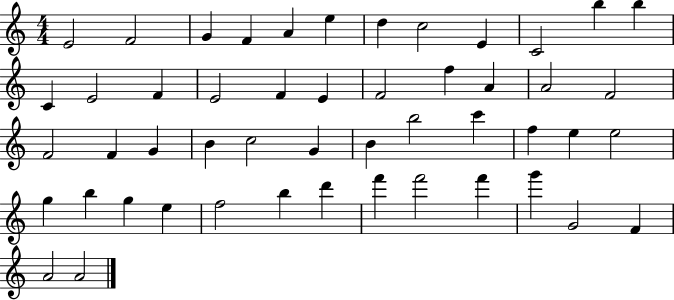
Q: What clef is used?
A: treble